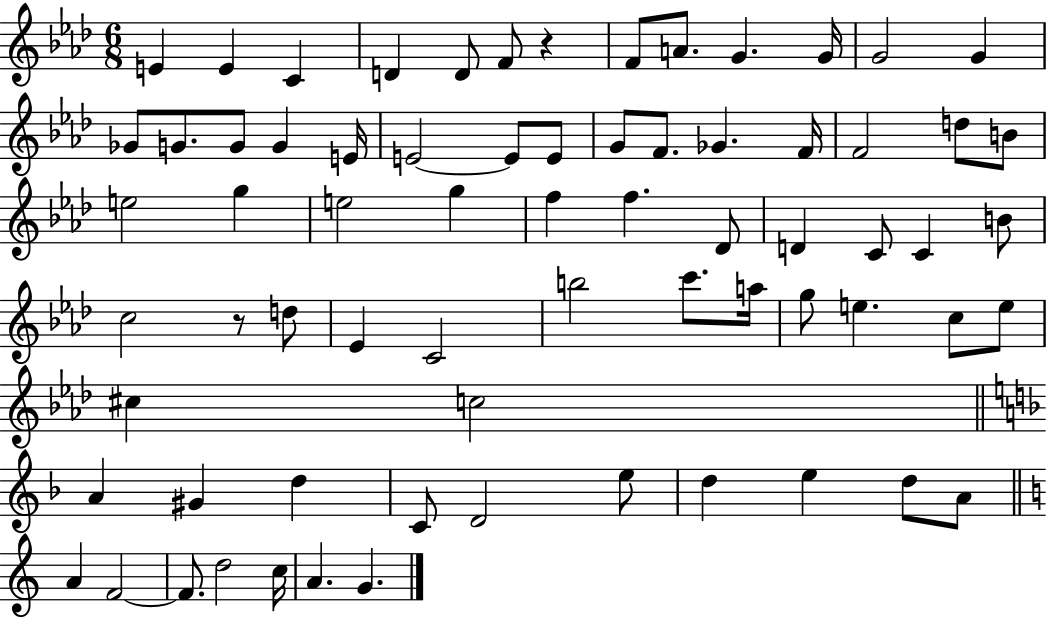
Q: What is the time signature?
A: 6/8